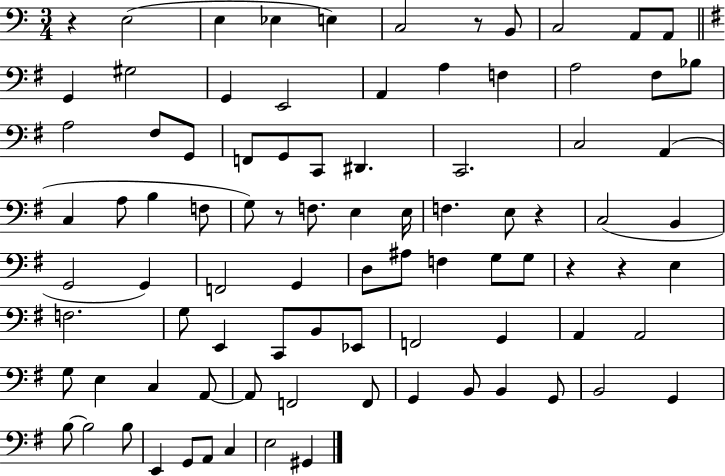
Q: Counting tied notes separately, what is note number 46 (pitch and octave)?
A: D3